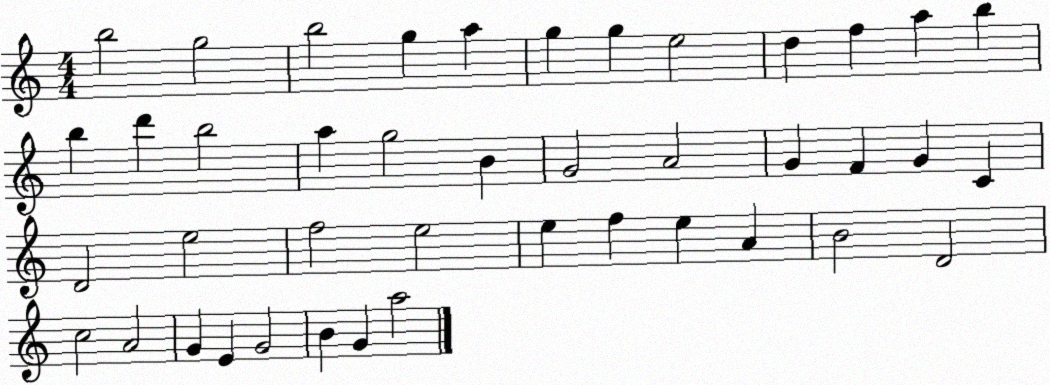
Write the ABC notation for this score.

X:1
T:
M:4/4
L:1/8
K:C
b4 g4 | b4 g2 a2 | g2 g2 e4 | d2 f2 a2 b2 |
b2 d'2 b4 | a2 g4 B2 | G4 A4 | G2 F2 G2 C2 |
D4 e4 | f4 e4 | e2 f2 e2 A2 | B4 D4 |
c4 A4 | G2 E2 G4 | B2 G2 a4 |]